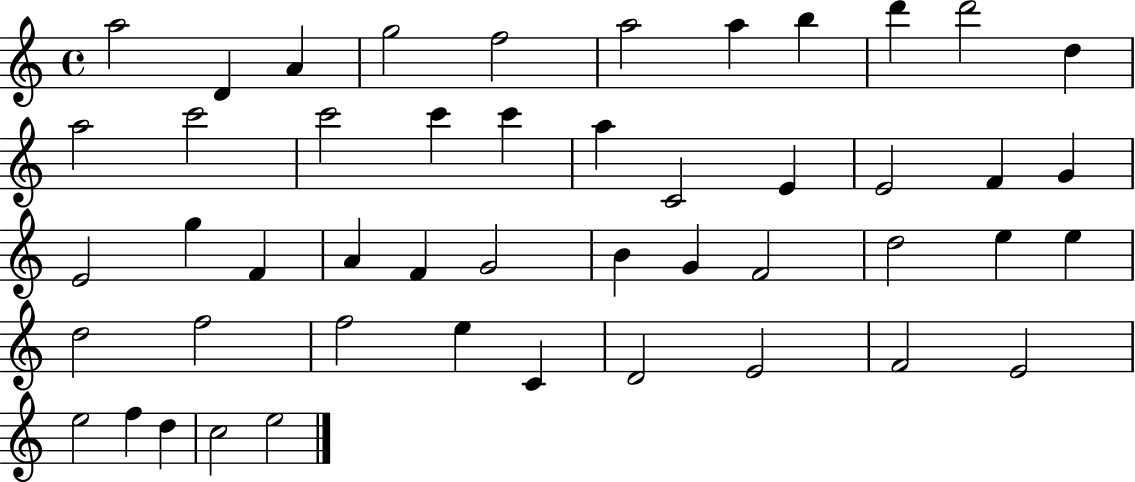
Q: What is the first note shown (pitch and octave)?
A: A5